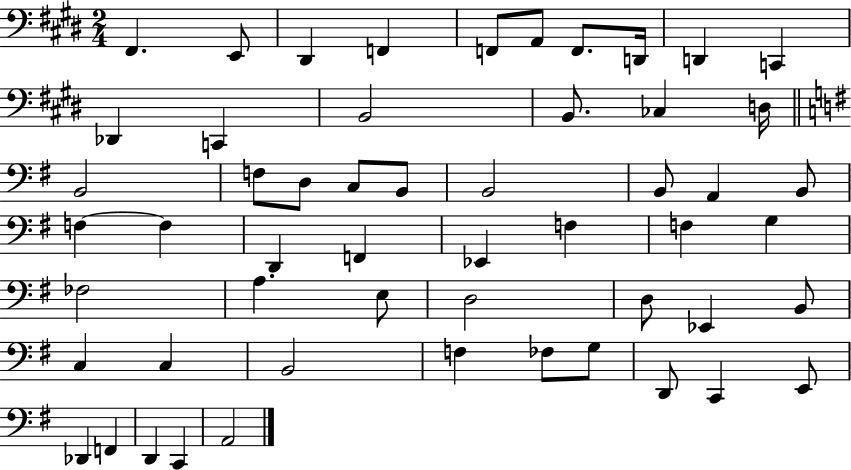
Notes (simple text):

F#2/q. E2/e D#2/q F2/q F2/e A2/e F2/e. D2/s D2/q C2/q Db2/q C2/q B2/h B2/e. Cb3/q D3/s B2/h F3/e D3/e C3/e B2/e B2/h B2/e A2/q B2/e F3/q F3/q D2/q F2/q Eb2/q F3/q F3/q G3/q Fb3/h A3/q. E3/e D3/h D3/e Eb2/q B2/e C3/q C3/q B2/h F3/q Fb3/e G3/e D2/e C2/q E2/e Db2/q F2/q D2/q C2/q A2/h